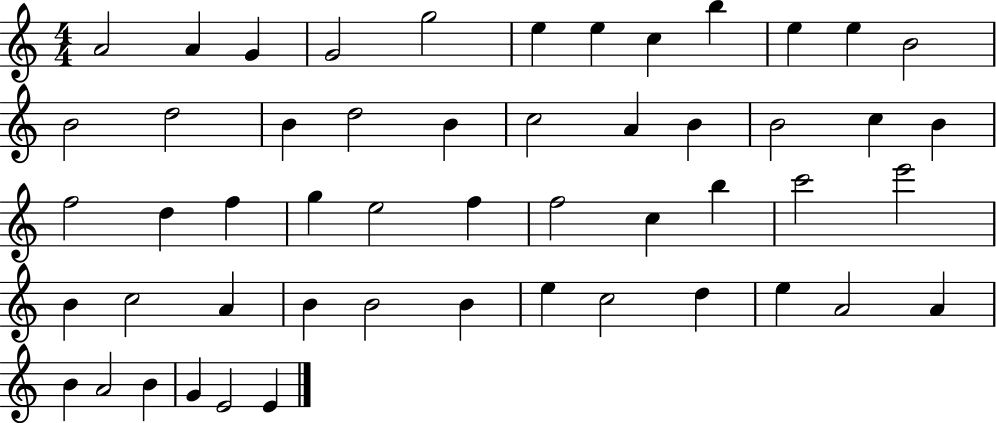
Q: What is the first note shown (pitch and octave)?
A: A4